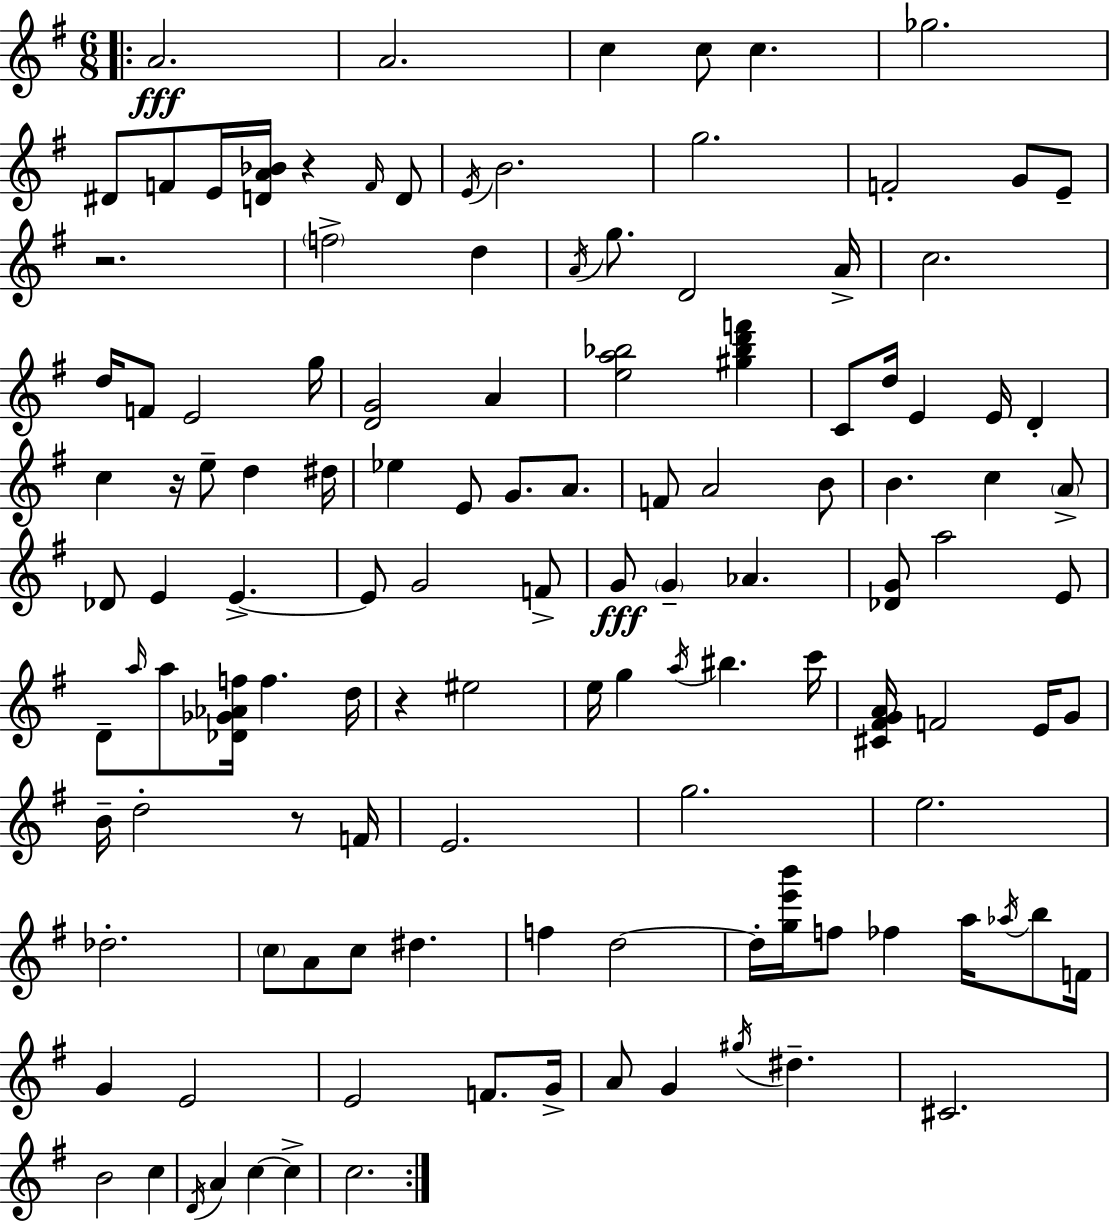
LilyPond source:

{
  \clef treble
  \numericTimeSignature
  \time 6/8
  \key g \major
  \repeat volta 2 { \bar ".|:" a'2.\fff | a'2. | c''4 c''8 c''4. | ges''2. | \break dis'8 f'8 e'16 <d' a' bes'>16 r4 \grace { f'16 } d'8 | \acciaccatura { e'16 } b'2. | g''2. | f'2-. g'8 e'8-- | \break r2. | \parenthesize f''2-> d''4 | \acciaccatura { a'16 } g''8. d'2 a'16-> | c''2. | \break d''16 f'8 e'2 g''16 | <d' g'>2 a'4 | <e'' a'' bes''>2 <gis'' bes'' d''' f'''>4 | c'8 d''16 e'4 e'16 d'4-. | \break c''4 r16 e''8-- d''4 dis''16 | ees''4 e'8 g'8. a'8. | f'8 a'2 b'8 | b'4. c''4 \parenthesize a'8-> | \break des'8 e'4 e'4.->~ | e'8 g'2 f'8-> | g'8\fff \parenthesize g'4-- aes'4. | <des' g'>8 a''2 e'8 | \break d'8-- \grace { a''16 } a''8 <des' ges' aes' f''>16 f''4. d''16 | r4 eis''2 | e''16 g''4 \acciaccatura { a''16 } bis''4. c'''16 | <cis' fis' g' a'>16 f'2 e'16 g'8 | \break b'16-- d''2-. r8 f'16 | e'2. | g''2. | e''2. | \break des''2.-. | \parenthesize c''8 a'8 c''8 dis''4. | f''4 d''2~ | d''16-. <g'' e''' b'''>16 f''8 fes''4 a''16 \acciaccatura { aes''16 } b''8 f'16 | \break g'4 e'2 | e'2 f'8. g'16-> | a'8 g'4 \acciaccatura { gis''16 } dis''4.-- | cis'2. | \break b'2 c''4 | \acciaccatura { d'16 } a'4 c''4~ c''4-> | c''2. | }
}